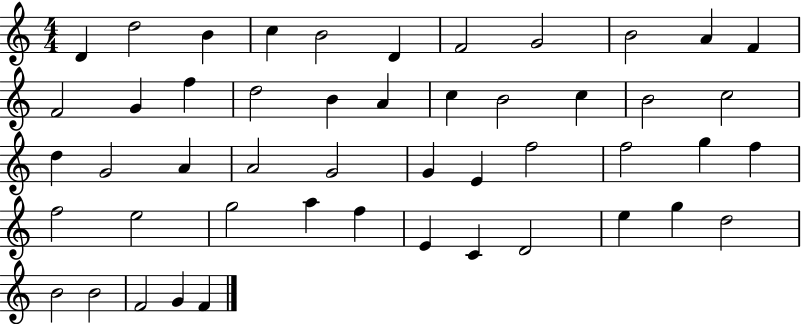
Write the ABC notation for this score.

X:1
T:
M:4/4
L:1/8
K:C
D2 d4 B2 | c2 B4 D2 | F4 G4 | B4 A2 F2 |
F4 G2 f2 | d4 B2 A2 | c2 B4 c2 | B4 c4 |
d2 G4 A2 | A4 G4 | G2 E2 f4 | f4 g2 f2 |
f4 e4 | g4 a2 f2 | E2 C2 D4 | e2 g2 d4 |
B4 B4 | F4 G2 F2 |]